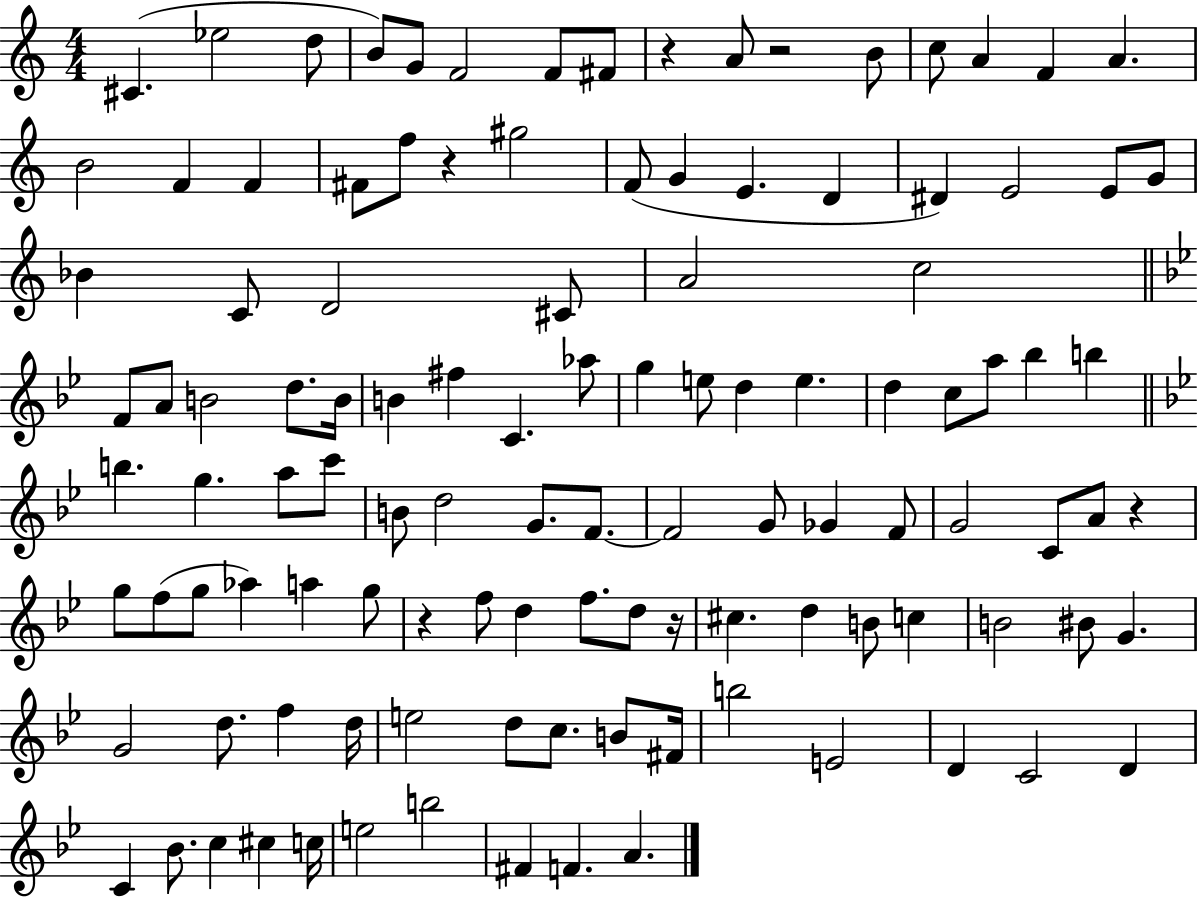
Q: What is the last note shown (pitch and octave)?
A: A4